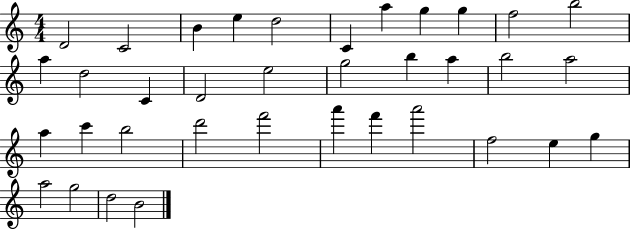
{
  \clef treble
  \numericTimeSignature
  \time 4/4
  \key c \major
  d'2 c'2 | b'4 e''4 d''2 | c'4 a''4 g''4 g''4 | f''2 b''2 | \break a''4 d''2 c'4 | d'2 e''2 | g''2 b''4 a''4 | b''2 a''2 | \break a''4 c'''4 b''2 | d'''2 f'''2 | a'''4 f'''4 a'''2 | f''2 e''4 g''4 | \break a''2 g''2 | d''2 b'2 | \bar "|."
}